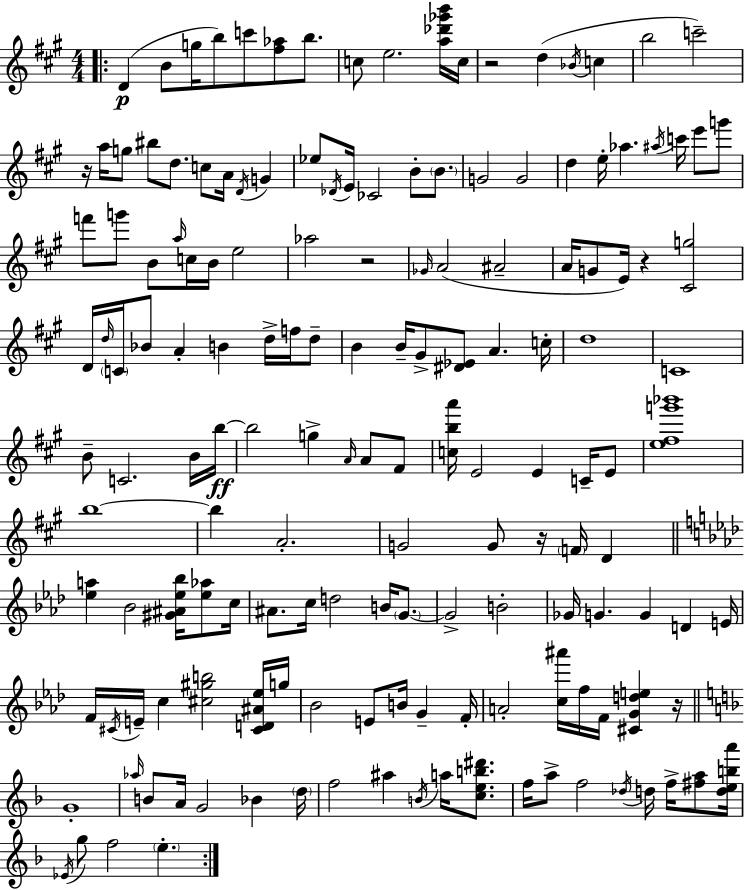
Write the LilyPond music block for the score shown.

{
  \clef treble
  \numericTimeSignature
  \time 4/4
  \key a \major
  \repeat volta 2 { \bar ".|:" d'4(\p b'8 g''16 b''8) c'''8 <fis'' aes''>8 b''8. | c''8 e''2. <a'' des''' ges''' b'''>16 c''16 | r2 d''4( \acciaccatura { bes'16 } c''4 | b''2 c'''2--) | \break r16 a''16 g''8 bis''8 d''8. c''8 a'16 \acciaccatura { d'16 } g'4 | ees''8 \acciaccatura { des'16 } e'16 ces'2 b'8-. \parenthesize b'8. | g'2 g'2 | d''4 e''16-. aes''4. \acciaccatura { ais''16 } c'''16 e'''8 g'''8 | \break f'''8 g'''8 b'8 \grace { a''16 } c''16 b'16 e''2 | aes''2 r2 | \grace { ges'16 }( a'2 ais'2-- | a'16 g'8 e'16) r4 <cis' g''>2 | \break d'16 \grace { d''16 } \parenthesize c'16 bes'8 a'4-. b'4 d''16-> f''16 d''8-- | b'4 b'16-- gis'8-> <dis' ees'>8 a'4. c''16-. | d''1 | c'1 | \break b'8-- c'2. b'16 b''16~\ff | b''2 g''4-> \grace { a'16 } a'8 fis'8 | <c'' b'' a'''>16 e'2 e'4 c'16-- e'8 | <e'' fis'' g''' bes'''>1 | \break b''1~ | b''4 a'2.-. | g'2 g'8 r16 \parenthesize f'16 d'4 | \bar "||" \break \key aes \major <ees'' a''>4 bes'2 <gis' ais' ees'' bes''>16 <ees'' aes''>8 c''16 | ais'8. c''16 d''2 b'16 \parenthesize g'8.~ | g'2-> b'2-. | ges'16 g'4. g'4 d'4 e'16 | \break f'16 \acciaccatura { cis'16 } e'16-- c''4 <cis'' gis'' b''>2 <cis' d' ais' ees''>16 g''16 | bes'2 e'8 b'16 g'4-- f'16-. | a'2-. <c'' ais'''>16 f''16 f'16 <cis' g' d'' e''>4 r16 | \bar "||" \break \key f \major g'1-. | \grace { aes''16 } b'8 a'16 g'2 bes'4 \parenthesize d''16 | f''2 ais''4 \acciaccatura { b'16 } a''16 <c'' e'' b'' dis'''>8. | f''16 a''8-> f''2 \acciaccatura { des''16 } d''16 f''16-> <fis'' a''>8 <d'' e'' b'' a'''>16 | \break \acciaccatura { ees'16 } g''8 f''2 \parenthesize e''4.-. | }
}